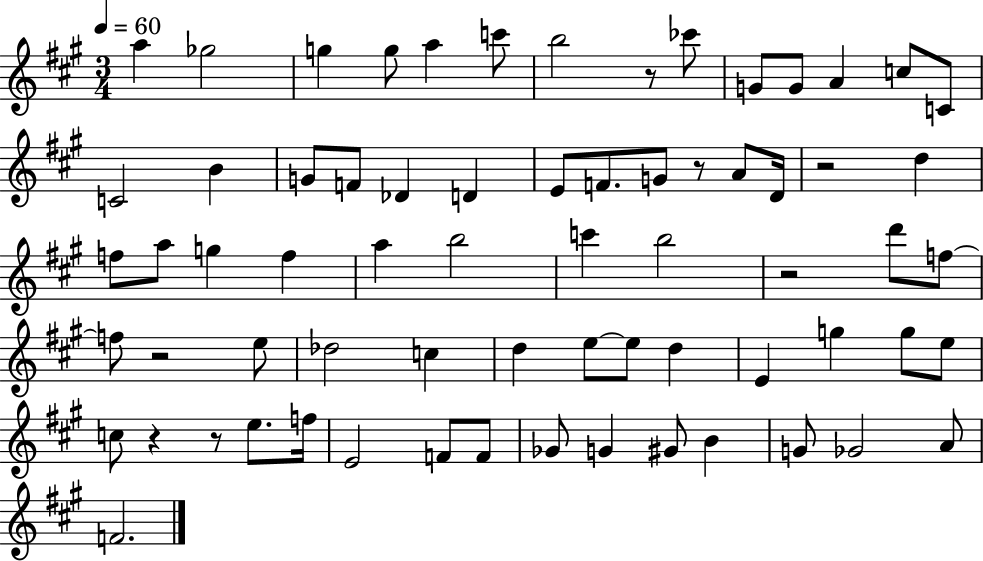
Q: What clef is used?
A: treble